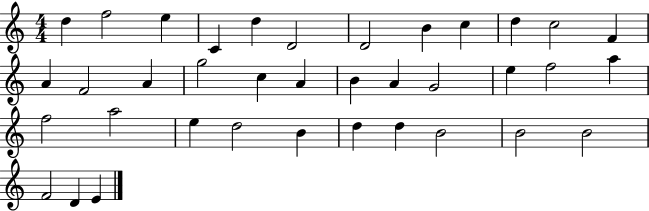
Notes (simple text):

D5/q F5/h E5/q C4/q D5/q D4/h D4/h B4/q C5/q D5/q C5/h F4/q A4/q F4/h A4/q G5/h C5/q A4/q B4/q A4/q G4/h E5/q F5/h A5/q F5/h A5/h E5/q D5/h B4/q D5/q D5/q B4/h B4/h B4/h F4/h D4/q E4/q